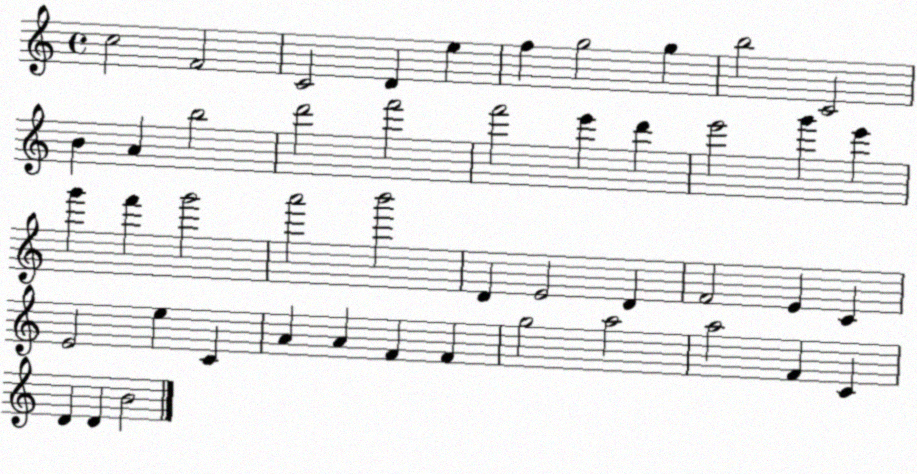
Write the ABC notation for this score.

X:1
T:
M:C
L:1/8
K:C
c4 F4 | C4 D2 e2 | f2 g4 g2 | b4 C4 |
B2 A2 b4 | d'4 f'4 | f'4 e'2 d'2 | e'4 g'2 e'2 |
g'2 f'2 g'4 | a'4 b'4 | D2 E4 D2 | F4 E2 C2 |
E4 e2 C2 | A2 A2 F2 F2 | g4 a4 | a4 F2 C2 |
D2 D2 B4 |]